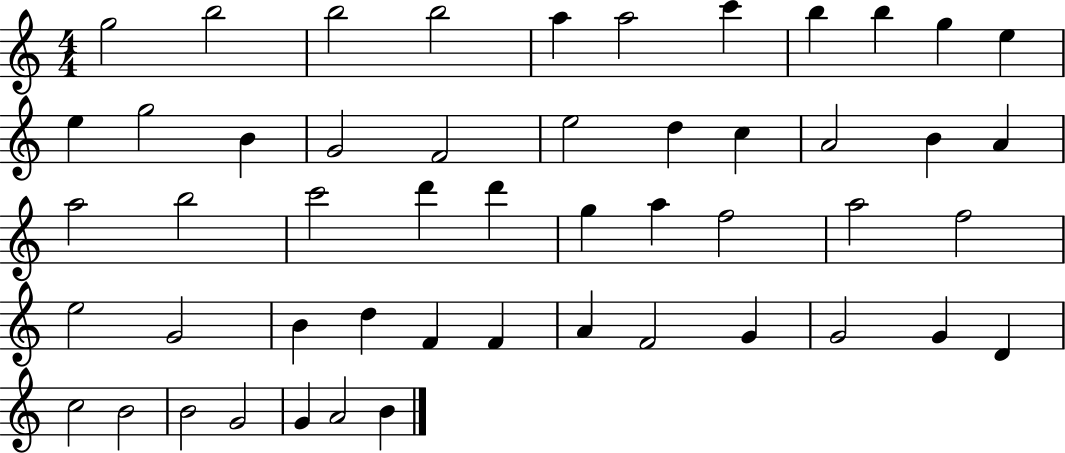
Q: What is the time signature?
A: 4/4